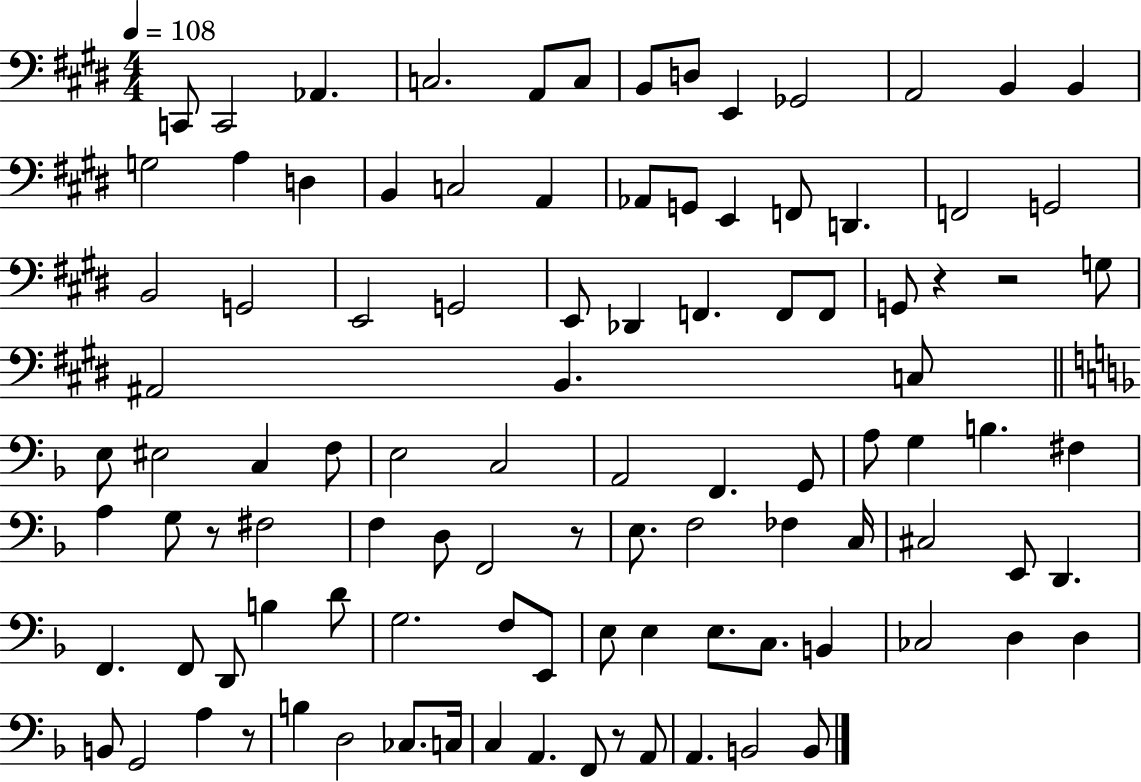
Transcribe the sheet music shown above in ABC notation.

X:1
T:
M:4/4
L:1/8
Q:1/4=108
K:E clef=bass
=C,, =C,,4 _A,,3 | =C,6 A,, =C, | B,, =D, E,,2 _G,,4 | A,,4 B,,2 B,,2 |
=G,4 A,2 =D,2 | B,,2 =C,4 A,,2 | _A,, =G,, E,,2 =F,, =D,,3 | =F,,4 =G,,4 |
B,,4 =G,,4 | E,,4 =G,,4 | E,, _D,,2 =F,,3 =F,, =F,, | =G,, z2 z4 =G, |
^A,,4 B,,3 =C, ||
K:Dm clef=bass
E, ^E,4 C,2 F, | E,4 C,4 | A,,4 F,,3 G,, | A, G,2 =B,3 ^F,2 |
A,2 G, z ^F,4 | F,2 D, F,,4 z | E,3/2 F,4 _F,2 C,/2 | ^C,4 E,, D,,3 |
F,,3 F,, D,, =B,2 D | G,6 F, E,, | E, E,2 E,3/2 C,3/2 =B,,2 | _C,4 D,2 D,2 |
=B,, G,,4 A,2 z | =B,2 D,4 _C,3/2 =C,/2 | C,2 A,,3 F,, z A,, | A,,3 =B,,4 =B,, |]